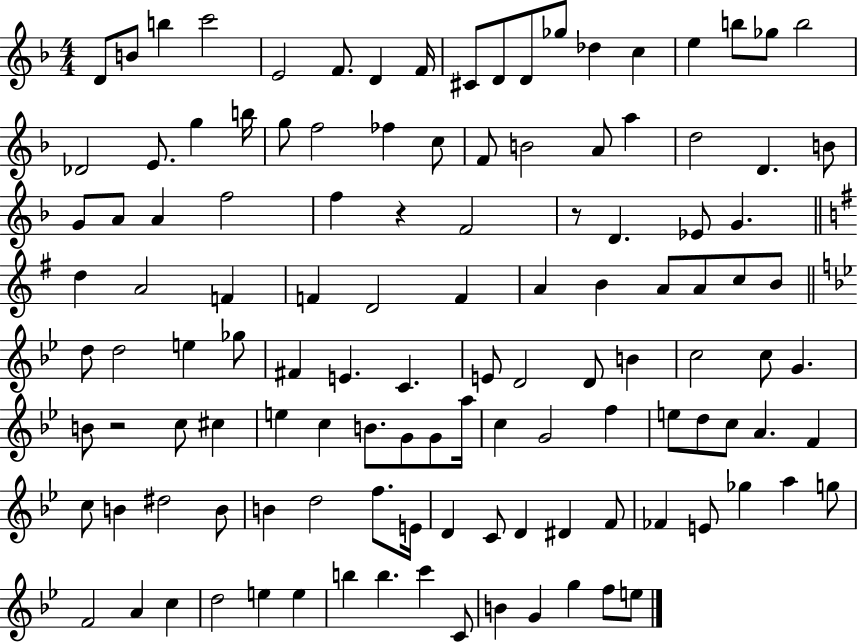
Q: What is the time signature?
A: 4/4